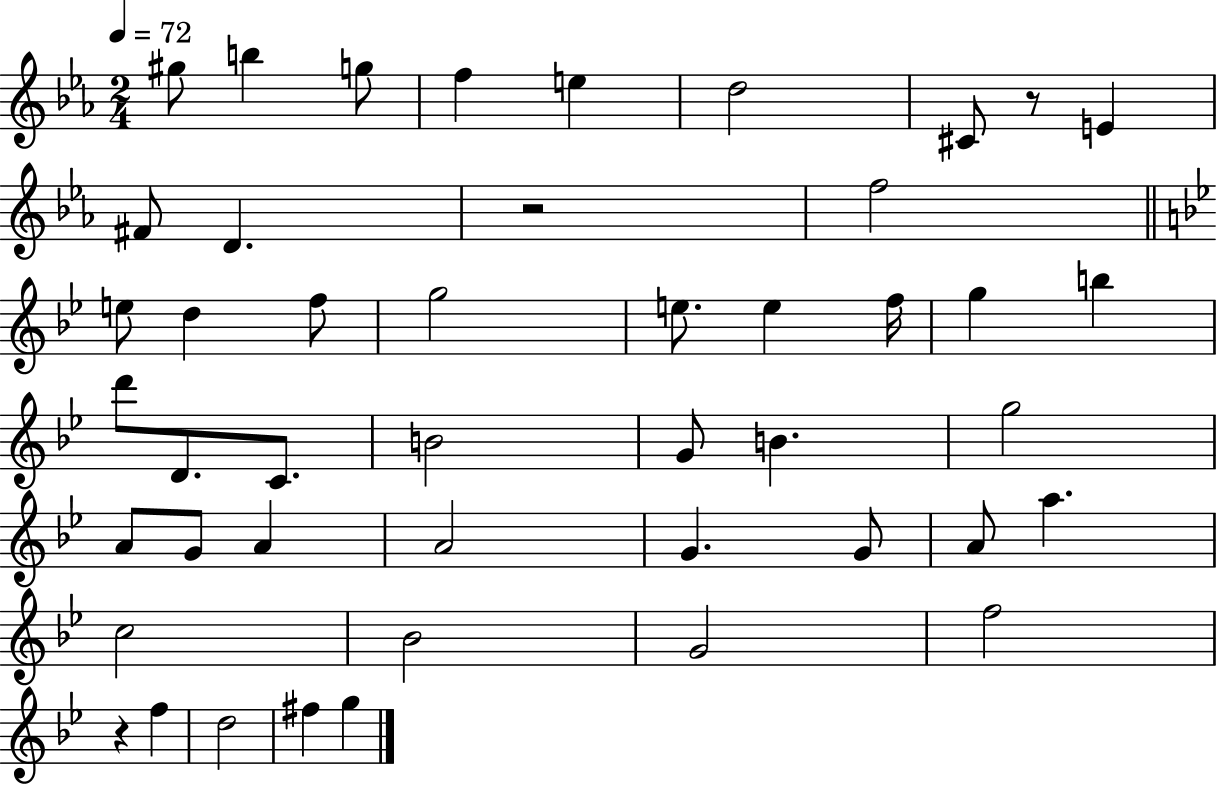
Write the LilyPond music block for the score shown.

{
  \clef treble
  \numericTimeSignature
  \time 2/4
  \key ees \major
  \tempo 4 = 72
  gis''8 b''4 g''8 | f''4 e''4 | d''2 | cis'8 r8 e'4 | \break fis'8 d'4. | r2 | f''2 | \bar "||" \break \key bes \major e''8 d''4 f''8 | g''2 | e''8. e''4 f''16 | g''4 b''4 | \break d'''8 d'8. c'8. | b'2 | g'8 b'4. | g''2 | \break a'8 g'8 a'4 | a'2 | g'4. g'8 | a'8 a''4. | \break c''2 | bes'2 | g'2 | f''2 | \break r4 f''4 | d''2 | fis''4 g''4 | \bar "|."
}